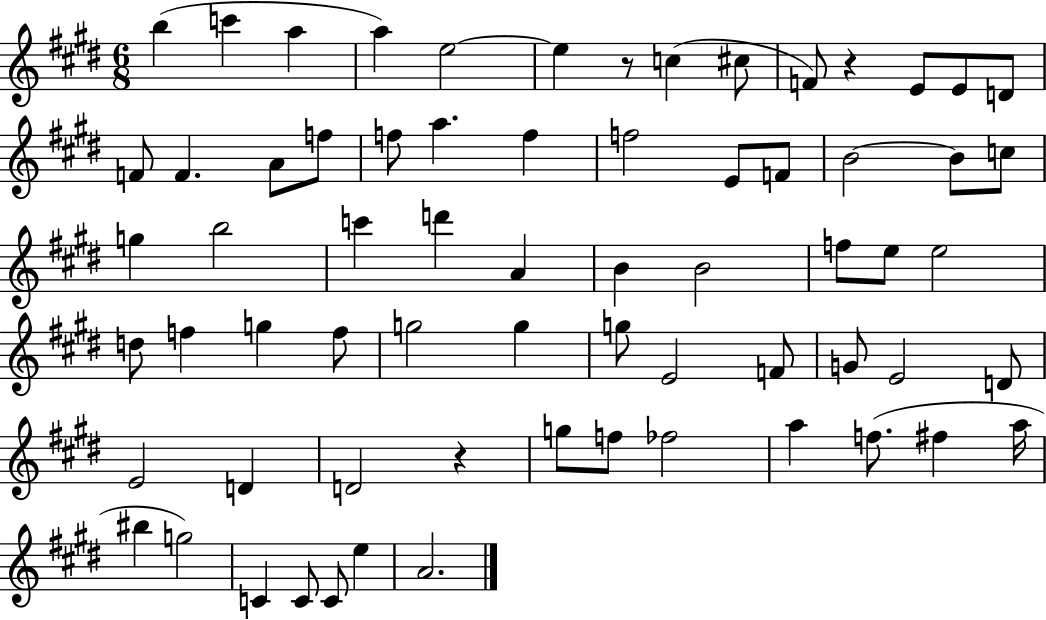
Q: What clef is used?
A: treble